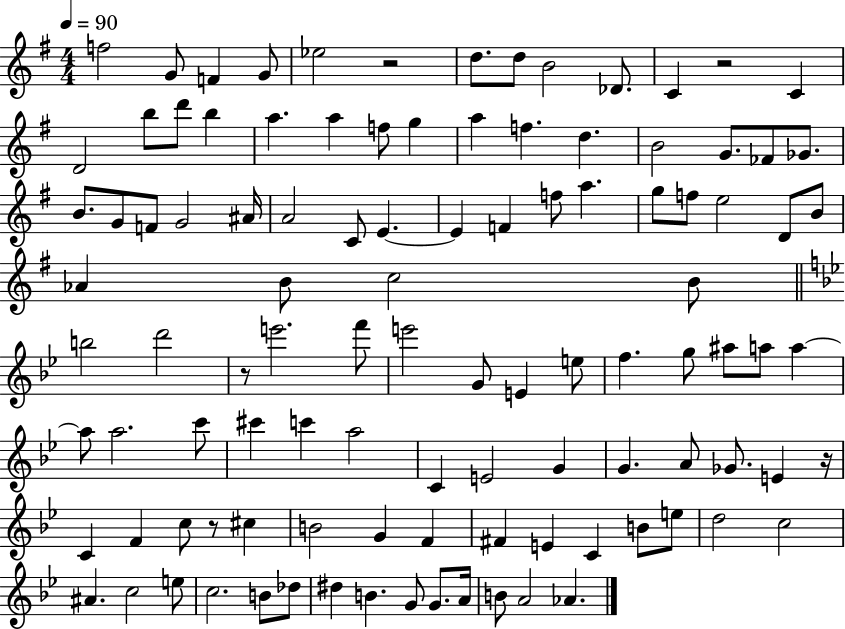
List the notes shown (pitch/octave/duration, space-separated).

F5/h G4/e F4/q G4/e Eb5/h R/h D5/e. D5/e B4/h Db4/e. C4/q R/h C4/q D4/h B5/e D6/e B5/q A5/q. A5/q F5/e G5/q A5/q F5/q. D5/q. B4/h G4/e. Fb4/e Gb4/e. B4/e. G4/e F4/e G4/h A#4/s A4/h C4/e E4/q. E4/q F4/q F5/e A5/q. G5/e F5/e E5/h D4/e B4/e Ab4/q B4/e C5/h B4/e B5/h D6/h R/e E6/h. F6/e E6/h G4/e E4/q E5/e F5/q. G5/e A#5/e A5/e A5/q A5/e A5/h. C6/e C#6/q C6/q A5/h C4/q E4/h G4/q G4/q. A4/e Gb4/e. E4/q R/s C4/q F4/q C5/e R/e C#5/q B4/h G4/q F4/q F#4/q E4/q C4/q B4/e E5/e D5/h C5/h A#4/q. C5/h E5/e C5/h. B4/e Db5/e D#5/q B4/q. G4/e G4/e. A4/s B4/e A4/h Ab4/q.